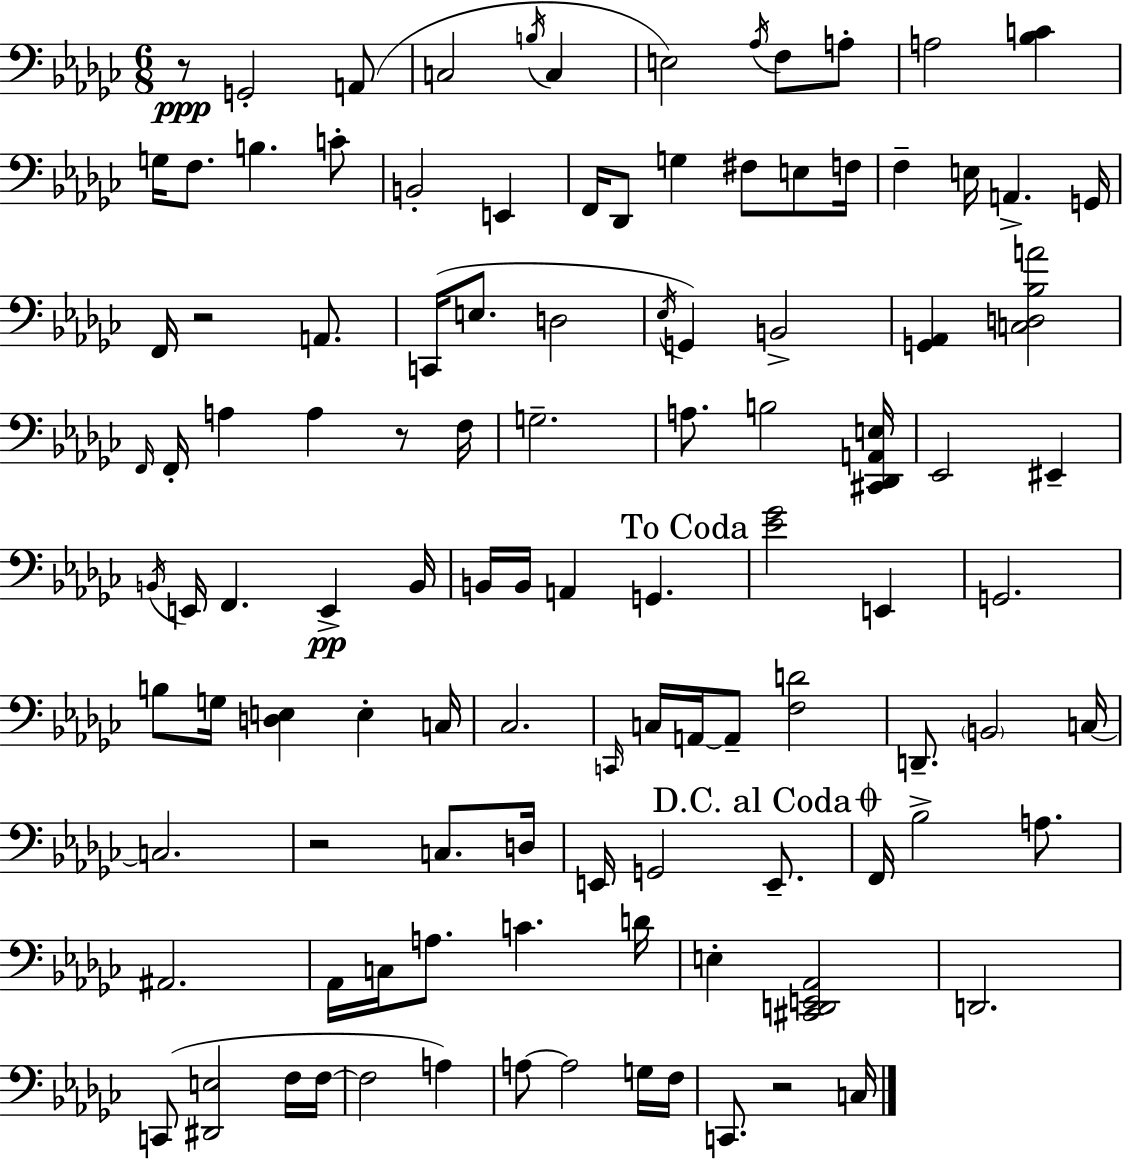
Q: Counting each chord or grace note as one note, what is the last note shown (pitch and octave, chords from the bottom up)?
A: C3